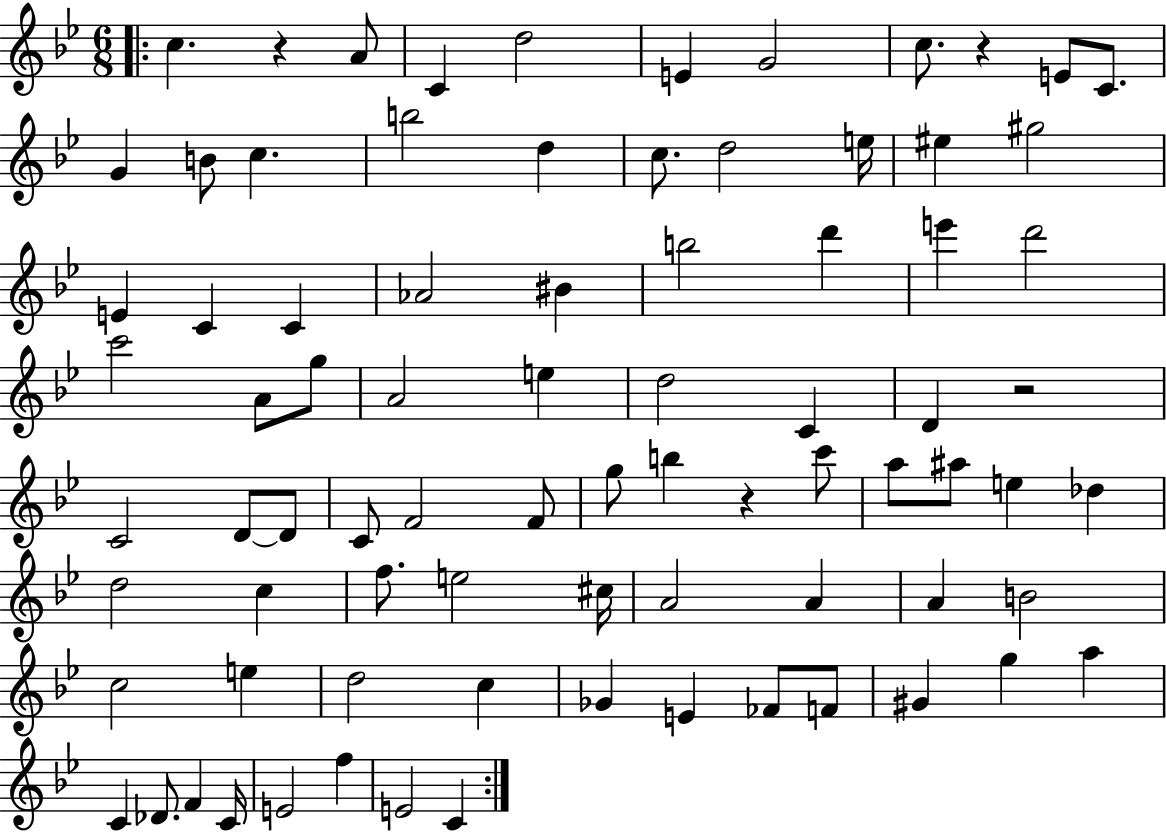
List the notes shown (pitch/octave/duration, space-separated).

C5/q. R/q A4/e C4/q D5/h E4/q G4/h C5/e. R/q E4/e C4/e. G4/q B4/e C5/q. B5/h D5/q C5/e. D5/h E5/s E#5/q G#5/h E4/q C4/q C4/q Ab4/h B#4/q B5/h D6/q E6/q D6/h C6/h A4/e G5/e A4/h E5/q D5/h C4/q D4/q R/h C4/h D4/e D4/e C4/e F4/h F4/e G5/e B5/q R/q C6/e A5/e A#5/e E5/q Db5/q D5/h C5/q F5/e. E5/h C#5/s A4/h A4/q A4/q B4/h C5/h E5/q D5/h C5/q Gb4/q E4/q Fb4/e F4/e G#4/q G5/q A5/q C4/q Db4/e. F4/q C4/s E4/h F5/q E4/h C4/q